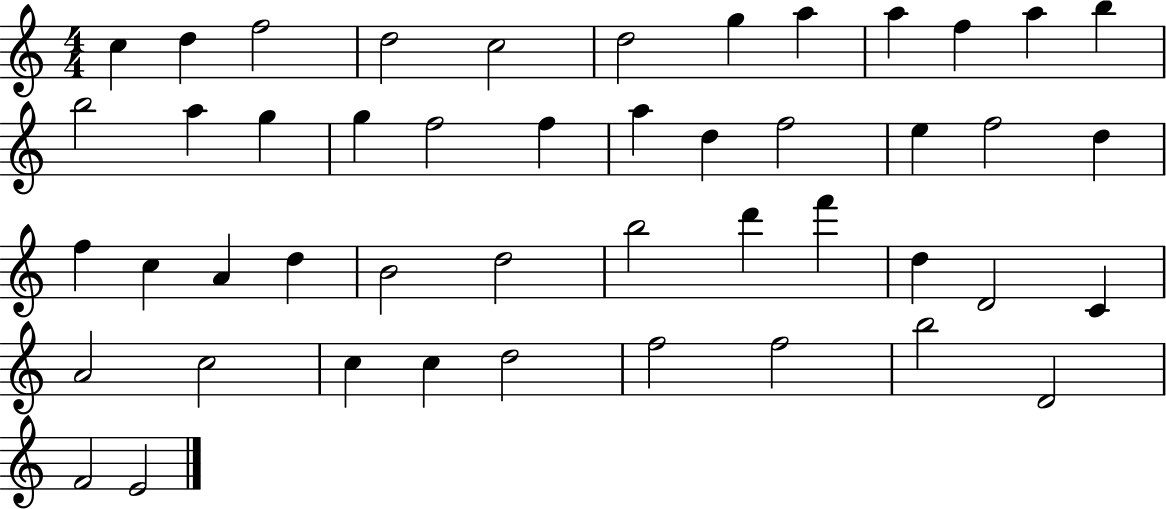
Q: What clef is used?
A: treble